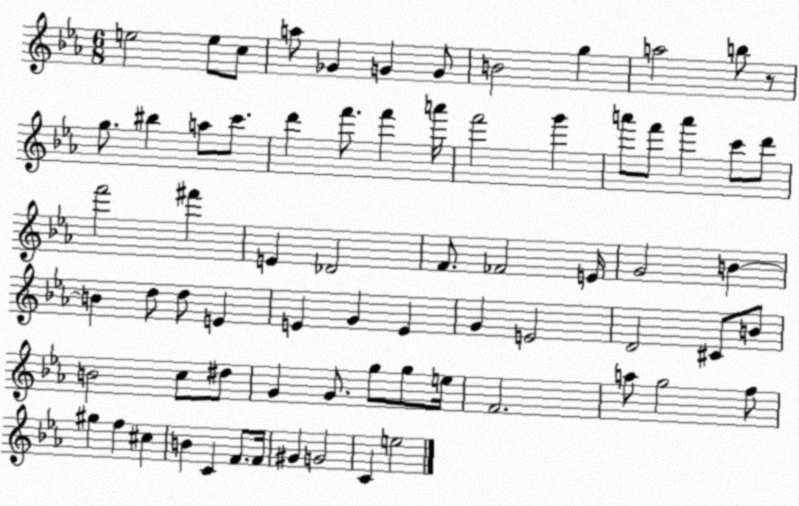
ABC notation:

X:1
T:
M:6/8
L:1/8
K:Eb
=e4 =e c | =a _G2 =G2 =G | =B4 g2 | =a4 =b z |
g3/2 ^b2 =a c'3/2 | d'2 f'3/2 f'2 =a'/2 | f'4 g'2 | =a' f' =a'2 c' d' |
f'4 ^f'2 | =E2 _D4 | F3/2 _F4 =E/2 | G4 =B2- |
=B2 d d =E2 | =E2 G2 =E2 | G2 =E4 | D4 ^C =B |
=B4 c ^d | G2 G3/2 g g =e/2 | F6 | =a g4 f |
^g2 f2 ^c2 | =B2 C2 F3/2 F/2 | ^G2 =G4 | C2 =e4 |]